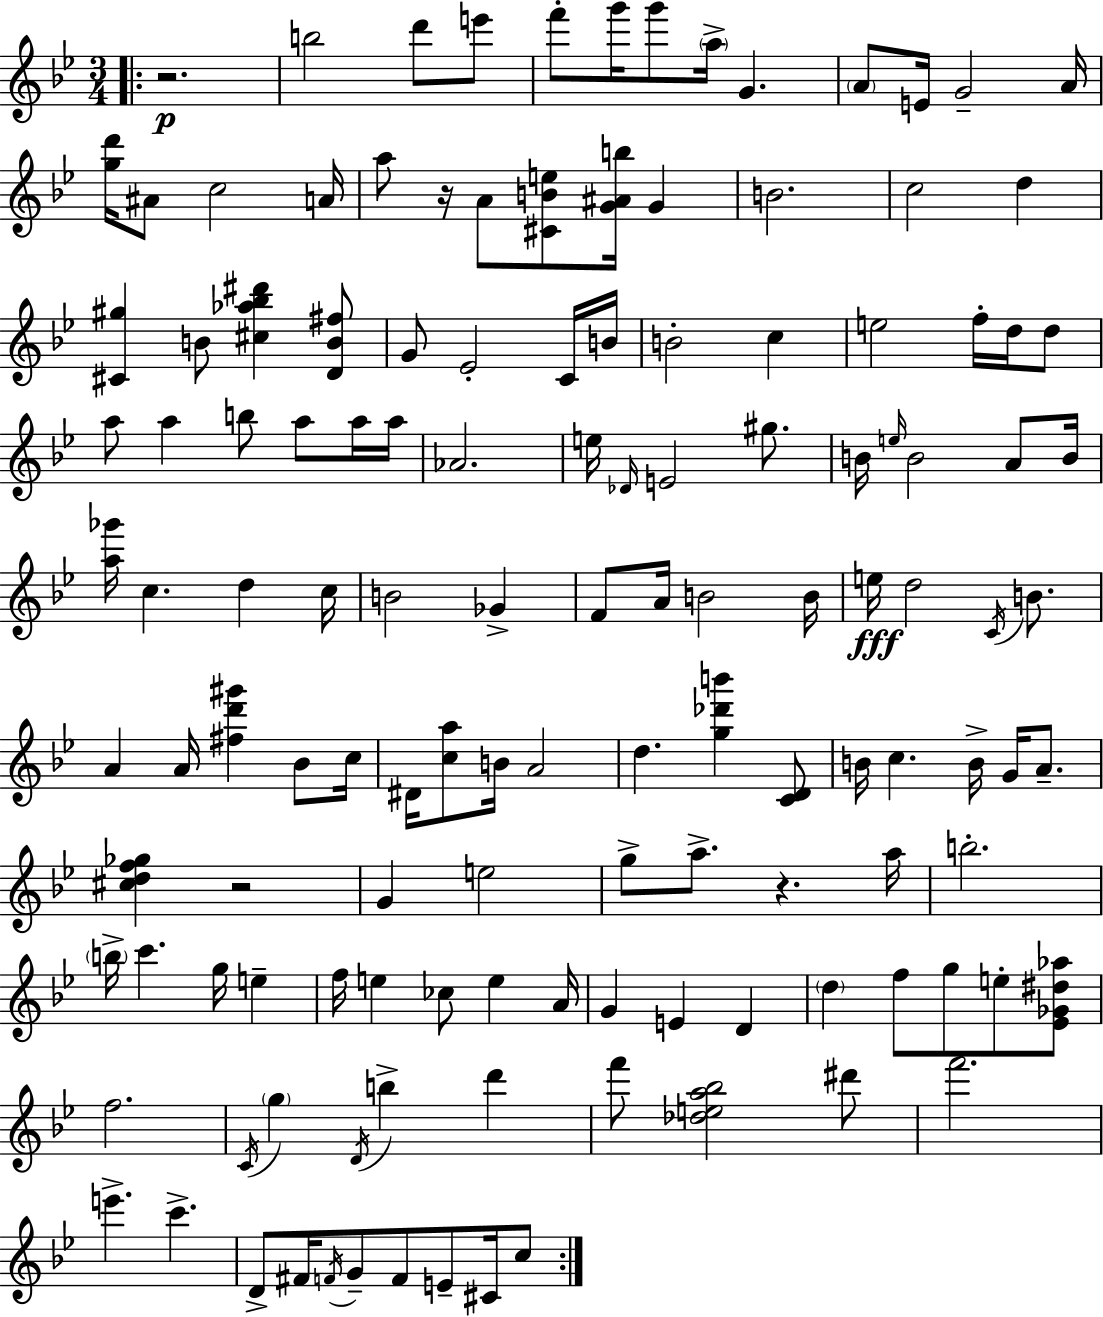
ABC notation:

X:1
T:
M:3/4
L:1/8
K:Gm
|: !p!z6 | =b4 d' =e' | .f' g'/2 g' !accent!a/2 G3 | A =E/2 !tenuto!G4 A/2 |
[gd']/2 ^A c4 =A/2 | a z/2 A [^C=B=e] [G^A=b]/2 G2 | =B6 | c4 d2 |
[^C^g]2 =B [^c_a_b^d']2 [=D=B^f] | G .E4 C/2 =B/2 | .=B4 c2 | =e4 .f/2 d/2 d |
a a2 =b a a/2 a/2 | _A6 | =e/2 {_D/2} =E4 ^g3/2 | =B/2 {=e/2} =B4 A =B/2 |
[a_g']/2 c3 d2 c/2 | =B4 !accent!_G2 | F A/2 =B4 =B/2 | !fff!=e/2 d4 {/C/2} =B3/2 |
A2 A/2 [^fd'^g']2 B c/2 | ^D/2 [ca] =B/2 A4 | d3 [g_d'=b']2 [C=D] | =B/2 c3 !accent!=B/2 G/2 !tenuto!A3/2 |
[^cdf_g]2 z4 | G2 =e4 | !accent!g !accent!a3/2 z3 a/2 | .=b6 |
!accent!=b/2 c'3 g/2 !tenuto!=e2 | f/2 =e2 _c =e2 A/2 | G2 =E2 D2 | d2 f g .=e [_E_G^d_a] |
f6 | {/C/2} g2 {/D/2} !accent!=b2 d'2 | f' [_d=eab]4 ^d' | f'6 |
!accent!=e'3 !accent!c'3 | !accent!D ^F/2 {/=F/2} !tenuto!G =F !tenuto!=E ^C/2 =c :|